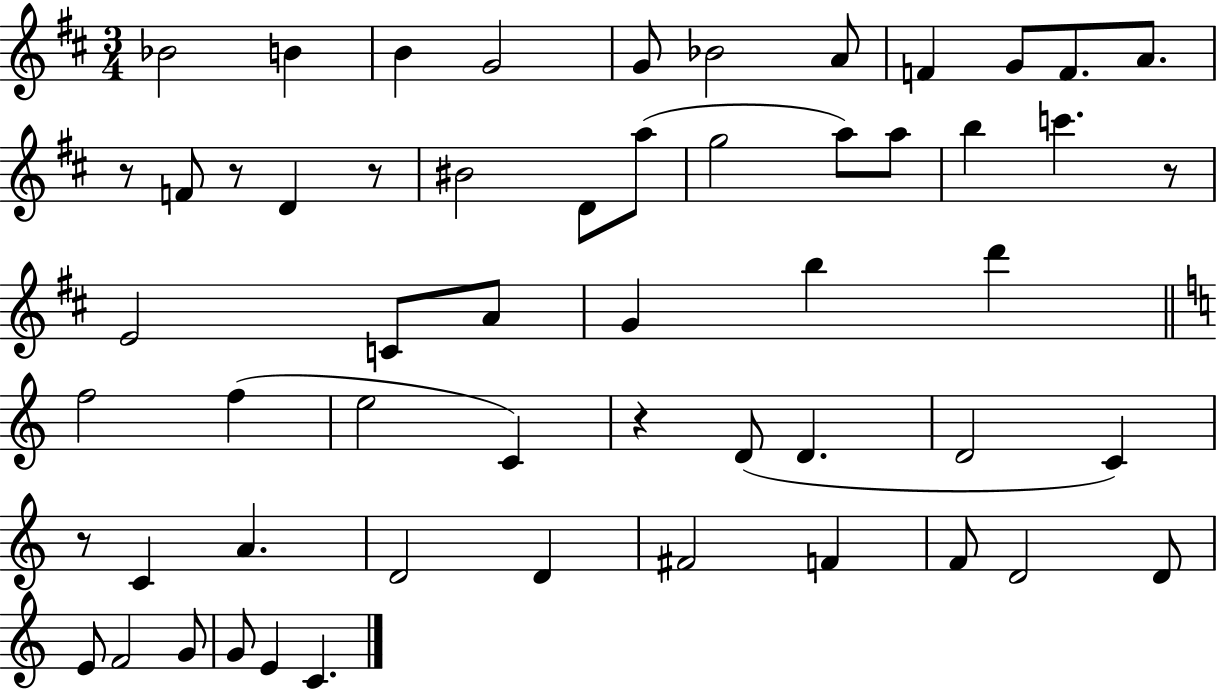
X:1
T:
M:3/4
L:1/8
K:D
_B4 =B2 | B2 G4 | G _B4 A | =F2 G =F3/2 A3/2 |
z =F z D2 z | ^B4 D (a | g4 a) a | b2 =c'3 z |
E4 =C A | G2 b2 d'2 ||
K:C
f4 (f2 | e4 C2) | z2 (D D3 | D4 C2) |
z C2 A3 | D4 D2 | ^F4 =F2 | F D4 D |
E F4 G | G E2 C3 |]